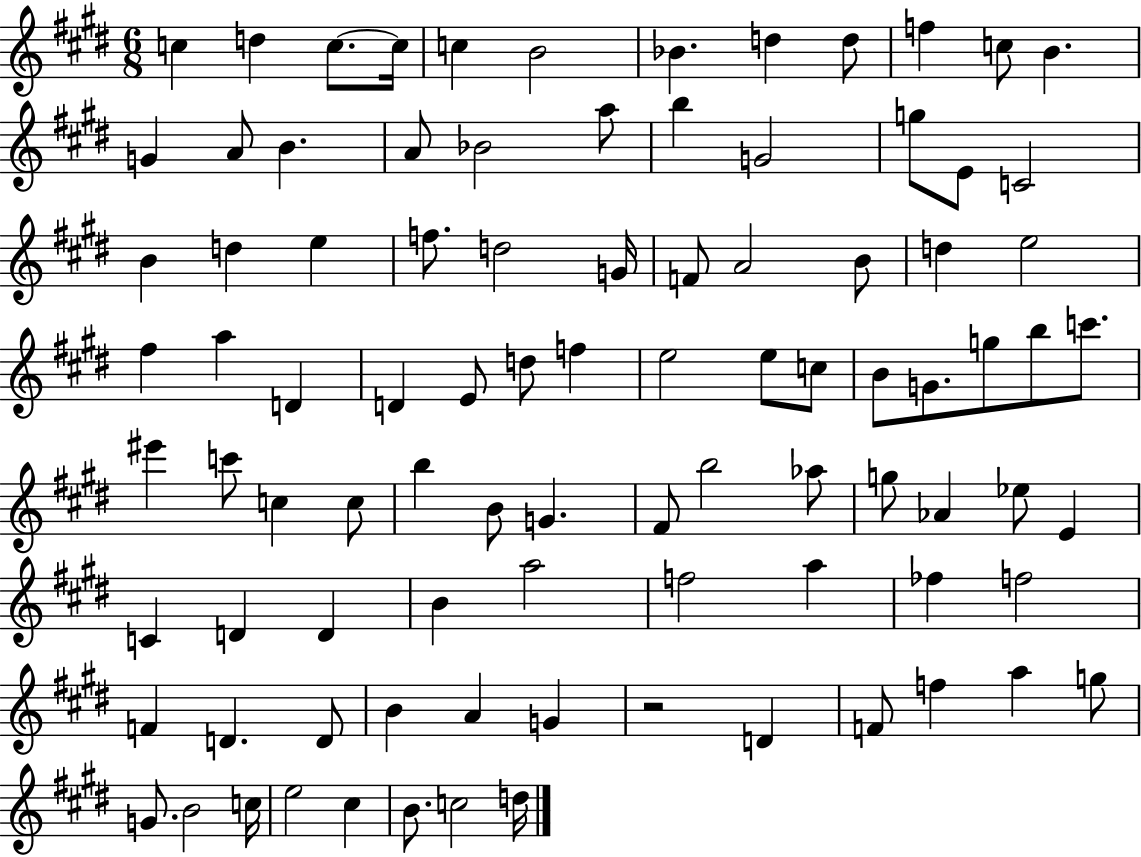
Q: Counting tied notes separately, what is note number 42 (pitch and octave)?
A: E5